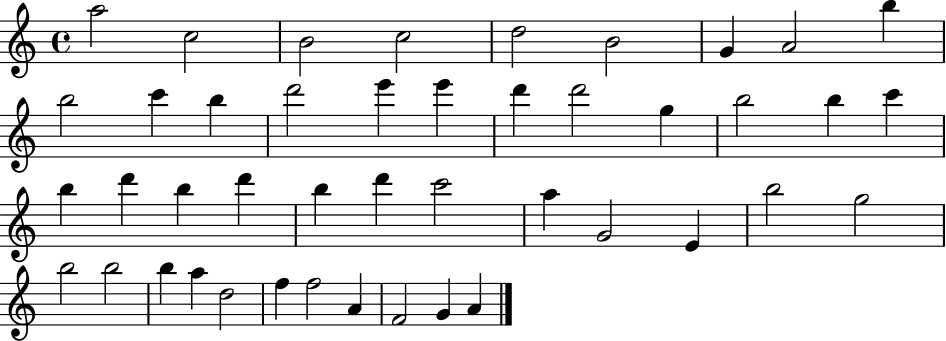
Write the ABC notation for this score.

X:1
T:
M:C
L:1/8
K:C
a4 c4 | B4 c4 | d4 B4 | G2 A4 b2 |
b4 c'2 b2 | d'4 e'2 e'2 | d'2 d'4 g2 | b4 b2 c'2 |
b2 d'2 b2 d'2 | b2 d'2 c'4 | a2 G4 E2 | b4 g4 |
b4 b4 | b2 a2 d4 | f2 f4 A2 | F4 G2 A2 |]